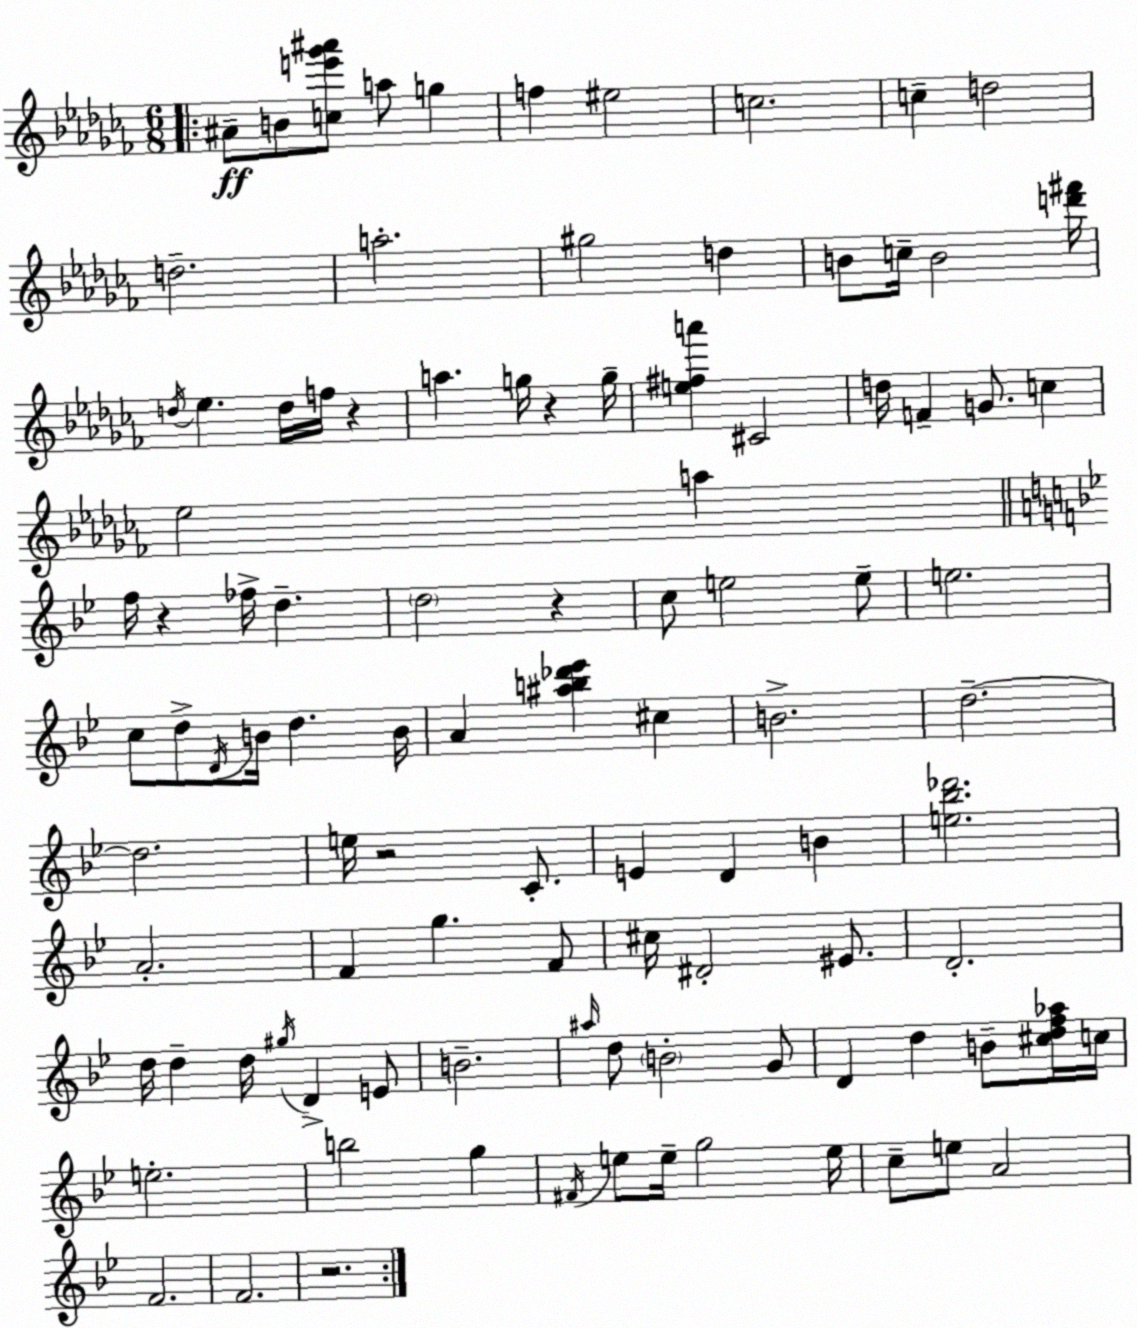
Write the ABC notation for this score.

X:1
T:
M:6/8
L:1/8
K:Abm
|: !ff!!tenuto!^A =B [=c=e'g'^a'] =a =g2 | =f2 ^e4 | =c6 | !tenuto!=c2 =d4 |
!tenuto!=d6 | .=a6 | ^g4 =d2 | =B !tenuto!=c/2 =B4 [=d'^f']/2 |
{/=d/2} e3 =d/2 =f/2 z2 | =a3 =g/2 z2 !tenuto!=g/2 | [=e^f=a']2 ^C4 | =d/2 !tenuto!=F2 =G3/2 =c2 |
e4 =a2 ||
K:Bb
f/2 z2 !accent!_f/2 !tenuto!d3 | d4 z2 | c =e4 !tenuto!=e | =e6 |
c !accent!d {/D/2} =B/2 d3 =B/2 | A2 [^a=b_d'e']2 ^c2 | !accent!=B6 | !tenuto!d6- |
d6 | =e/2 z4 .C3/2 | =E2 D2 =B2 | [=eb_d']6 |
.A6 | F2 g3 F | ^c/2 .^D4 ^E3/2 | .D6 |
d/2 !tenuto!d2 d/2 {/^g/2} !accent!D2 =E | !tenuto!=B6 | {^a/2} d .=B4 G | D2 d2 !tenuto!=B [^cdf_a]/2 =c/2 |
.=e6 | =b4 g2 | {/^F/2} =e !tenuto!=e/2 g4 =e/2 | !tenuto!c =e A4 |
F6 | F6 | z6 :|